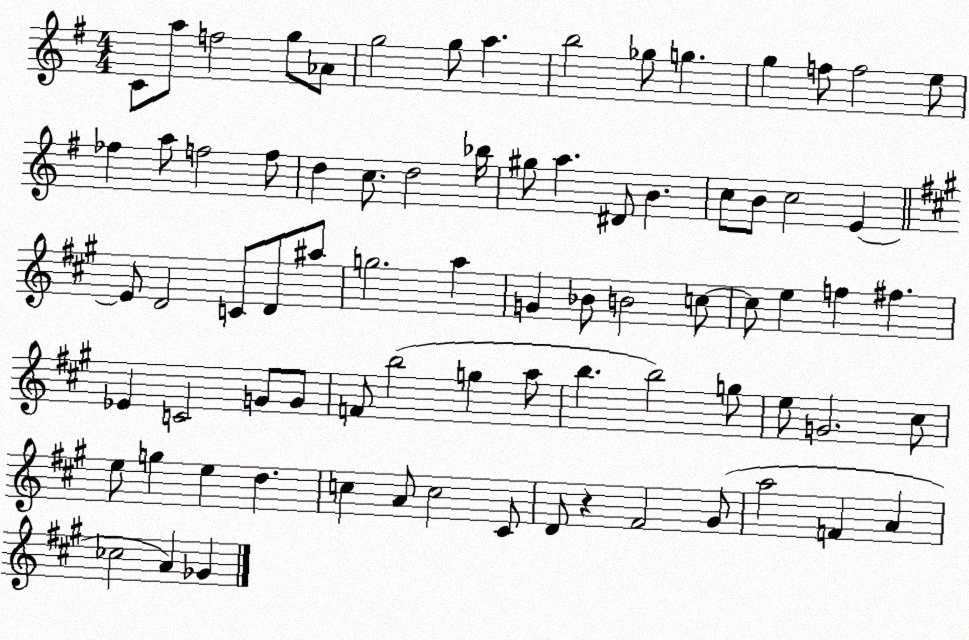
X:1
T:
M:4/4
L:1/8
K:G
C a =f4 g _A | g4 g a3 | b4 _g =g3 | g2 =f =f4 e |
_f2 a =f4 =f | d2 c3/2 d4 _b/2 | ^g a3 ^D B3 | c B c4 E2- ||
K:A
E D4 =C D ^a | =g6 a2 | =G2 _B =B4 =c- | =c e2 =f2 ^f3 |
_E2 =C4 =G =G | =F (b4 =g2 a | b3 b4) =g | e =G6 c |
e =g2 e2 d3 | =c2 A =c4 ^C | D z2 F4 (G | a4 =F2 A2 |
_c4 A2) _G2 |]